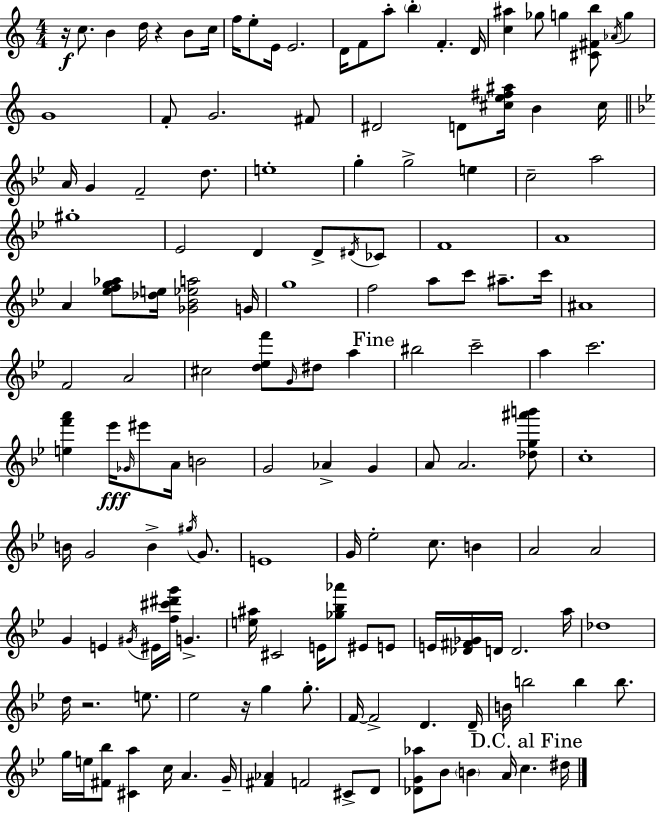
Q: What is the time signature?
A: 4/4